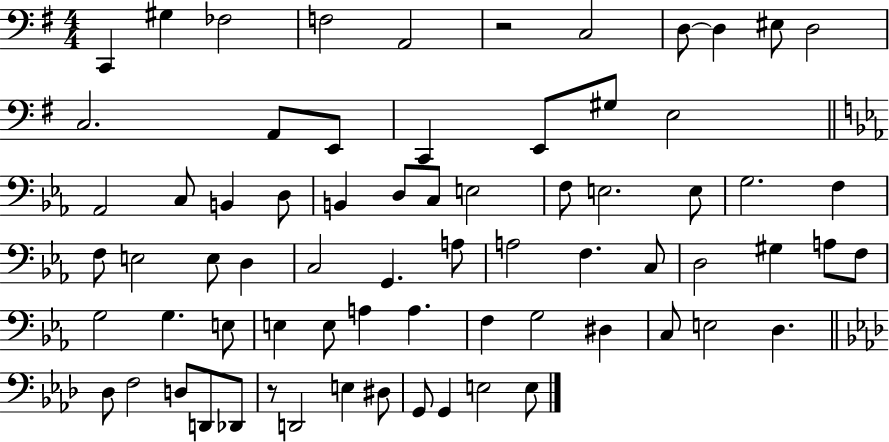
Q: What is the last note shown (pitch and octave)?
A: E3